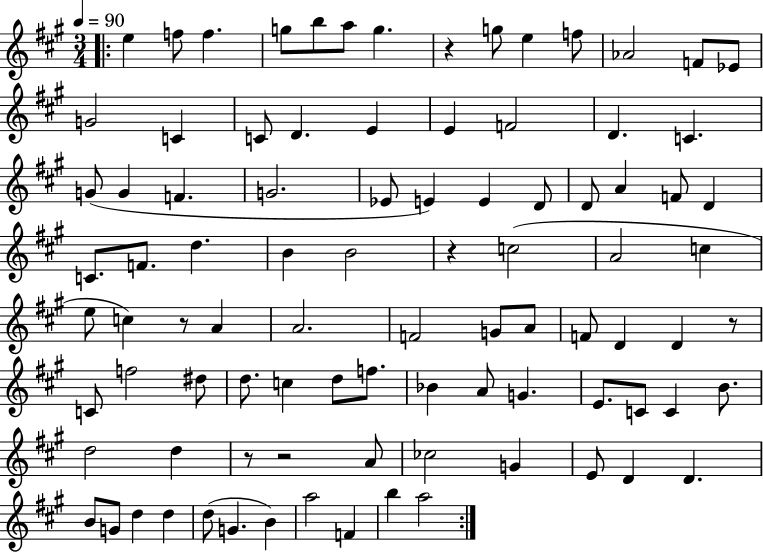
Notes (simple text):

E5/q F5/e F5/q. G5/e B5/e A5/e G5/q. R/q G5/e E5/q F5/e Ab4/h F4/e Eb4/e G4/h C4/q C4/e D4/q. E4/q E4/q F4/h D4/q. C4/q. G4/e G4/q F4/q. G4/h. Eb4/e E4/q E4/q D4/e D4/e A4/q F4/e D4/q C4/e. F4/e. D5/q. B4/q B4/h R/q C5/h A4/h C5/q E5/e C5/q R/e A4/q A4/h. F4/h G4/e A4/e F4/e D4/q D4/q R/e C4/e F5/h D#5/e D5/e. C5/q D5/e F5/e. Bb4/q A4/e G4/q. E4/e. C4/e C4/q B4/e. D5/h D5/q R/e R/h A4/e Cb5/h G4/q E4/e D4/q D4/q. B4/e G4/e D5/q D5/q D5/e G4/q. B4/q A5/h F4/q B5/q A5/h